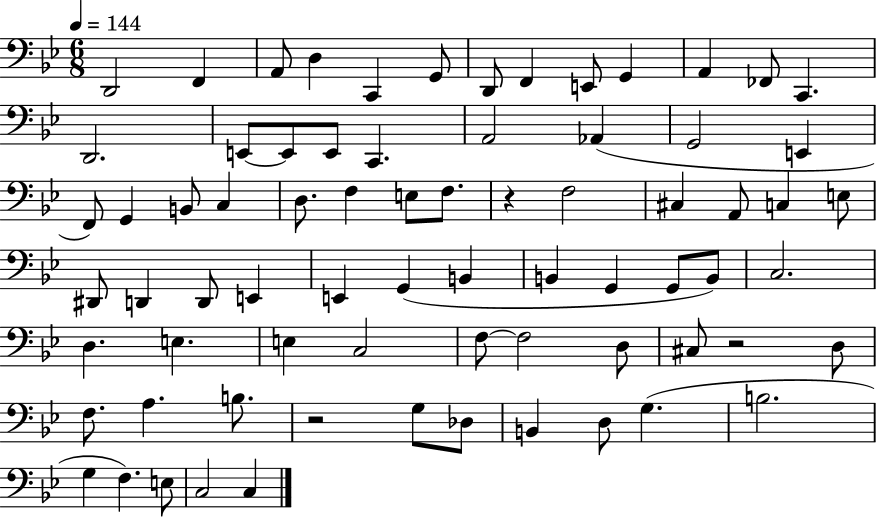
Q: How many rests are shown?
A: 3